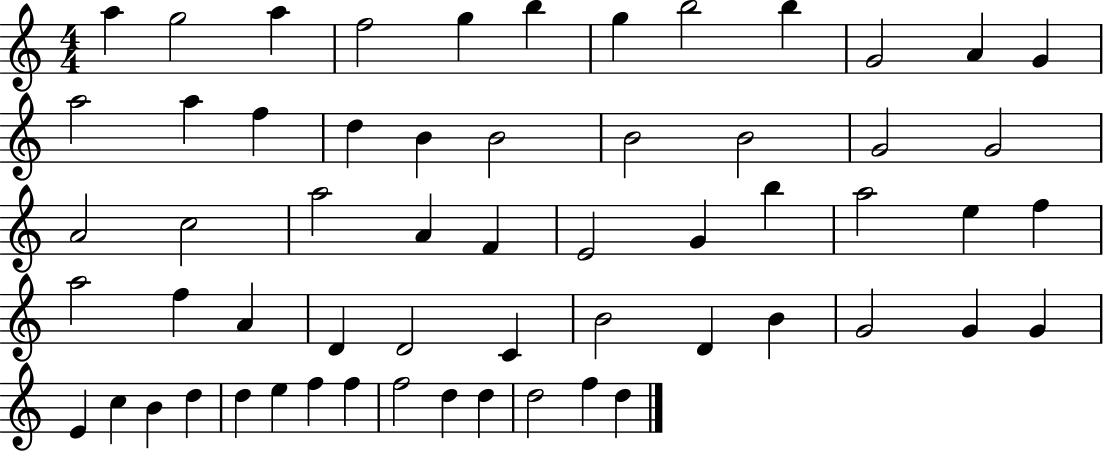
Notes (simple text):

A5/q G5/h A5/q F5/h G5/q B5/q G5/q B5/h B5/q G4/h A4/q G4/q A5/h A5/q F5/q D5/q B4/q B4/h B4/h B4/h G4/h G4/h A4/h C5/h A5/h A4/q F4/q E4/h G4/q B5/q A5/h E5/q F5/q A5/h F5/q A4/q D4/q D4/h C4/q B4/h D4/q B4/q G4/h G4/q G4/q E4/q C5/q B4/q D5/q D5/q E5/q F5/q F5/q F5/h D5/q D5/q D5/h F5/q D5/q